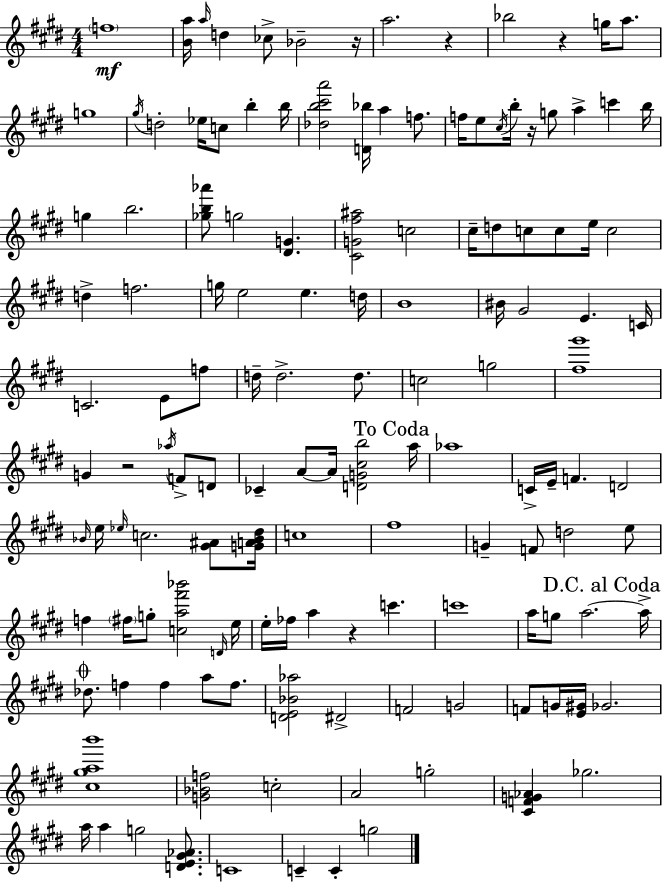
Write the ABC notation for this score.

X:1
T:
M:4/4
L:1/8
K:E
!mf!=f8 | [Ba]/2 {a/2} =d2 !accent!_c !tenuto!_B4 z/2 | a6 z2 | _b4 z2 =g/2 a3/2 |
=g8 | {/g/2} .=d4 _e/2 =c .b2 b/2 | [_dbc'a']4 [=D_b]/2 a2 =f3/2 | =f/2 e {/c/2} .b/2 z/2 =g !accent!a2 =c'2 b/2 |
=g2 b6 | [_gb_a'] =g4 [D=G]3 | [C=Gf^a]4 =c4 | !tenuto!c/2 =d =c =c e/2 =c4 |
!accent!=d2 =f6 | =g/2 e4 e3 =d/2 | B8 | ^B/2 G4 E3 =C/2 |
=C6 E =f | !tenuto!=d/2 !accent!=d6 =d3/2 | =c4 =g4 | [fg']8 |
=G2 z4 {/_a/2} !accent!=F =D | !tenuto!_C2 A- A/2 [=D=G^cb]4 a/2 "^To Coda"| _a8 | !accent!=C/2 !tenuto!E/2 =F3 =D4 |
{_B/2} e/2 {_e/2} =c6 [G^A] [=G=A_Bd]/2 | =c8 | f8 | !tenuto!=G2 =F =d4 e |
=f2 ^f/2 .=g [=ca^f'_b']4 {=D/2} e/2 | .e/2 _f/2 a2 z2 =c'3 | =c'8 | a/2 =g a6- !accent!a/2 "^D.C. al Coda"|
!coda!_d3/2 =f2 =f2 a =f3/2 | [=DE_B_a]4 !accent!^D4 | =F4 =G4 | =F =G/2 [E^G]/2 _G6 |
[cgab']8 | [=G_B=f]4 .=c4 | A4 .=g4 | [C=F=G_A]2 _g6 |
a/2 a2 =g4 [=DE^G_A]3/2 | =C8 | !tenuto!=C2 .=C2 =g4 |]